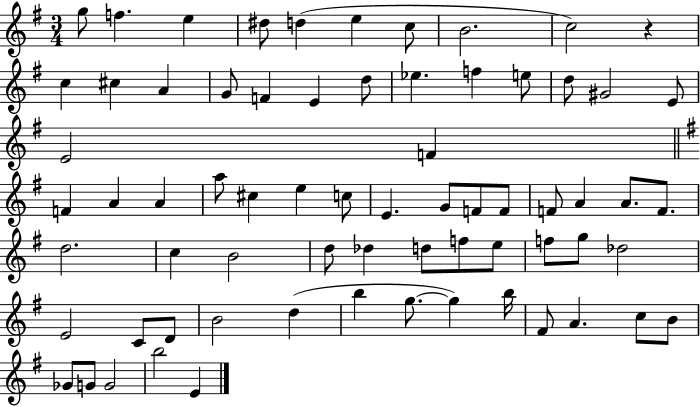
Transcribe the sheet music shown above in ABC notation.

X:1
T:
M:3/4
L:1/8
K:G
g =f3 e2 | ^d (=d2 e2 c | B6 | c4) z2 |
c2 ^c2 A2 | G =F2 E2 d | _e3 =f2 =e | d ^G4 E |
E4 =F2 ||
K:G
=F2 A2 A2 | a ^c2 e2 =c | E3 G =F =F | =F A2 A3/2 =F3/2 |
d6 | c2 B4 | d _d2 =d =f e | =f g _d4 |
E4 C D | B4 (d2 | b2 g3/2- g2) b/2 | F A3 c B |
_G =G =G4 | b4 E2 |]